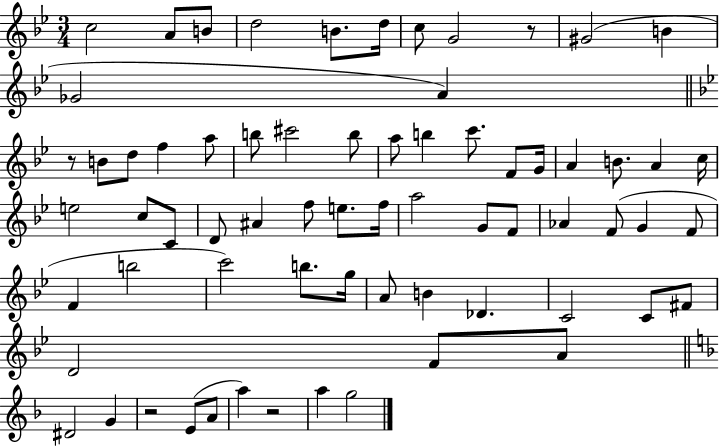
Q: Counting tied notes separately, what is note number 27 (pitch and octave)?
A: A4